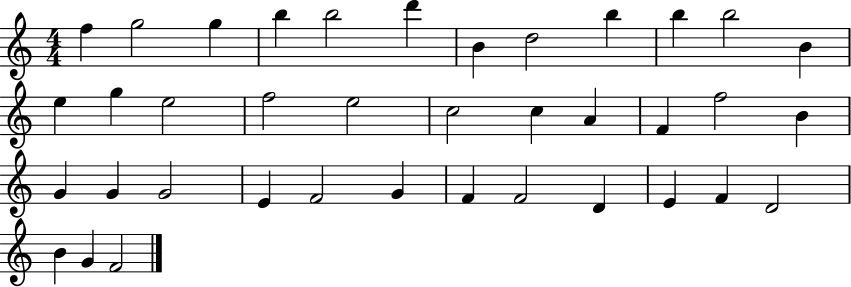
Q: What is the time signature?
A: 4/4